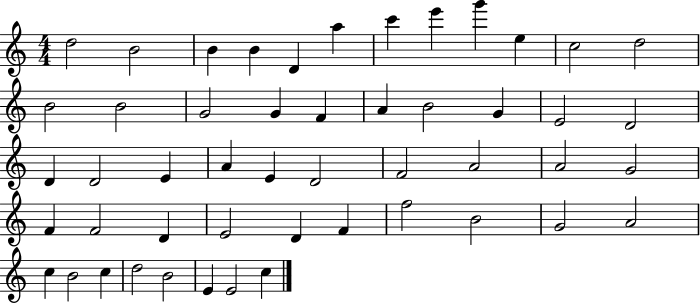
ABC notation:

X:1
T:
M:4/4
L:1/8
K:C
d4 B4 | B2 B2 D2 a2 | c'2 e'2 g'2 e2 | c4 d4 |
B4 B4 | G4 G2 F2 | A2 B4 G2 | E4 D4 |
D2 D4 E2 | A2 E2 D4 | F4 A4 | A4 G4 |
F2 F4 D2 | E4 D2 F2 | f4 B4 | G4 A4 |
c2 B4 c2 | d4 B4 | E2 E4 c2 |]